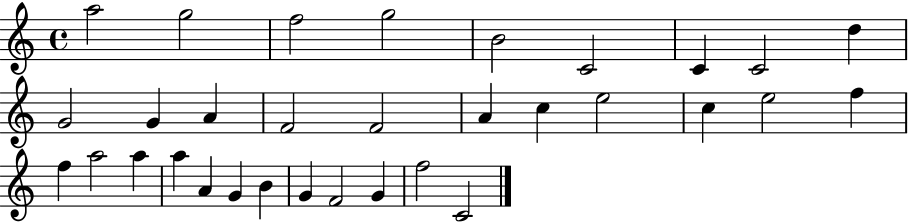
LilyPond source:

{
  \clef treble
  \time 4/4
  \defaultTimeSignature
  \key c \major
  a''2 g''2 | f''2 g''2 | b'2 c'2 | c'4 c'2 d''4 | \break g'2 g'4 a'4 | f'2 f'2 | a'4 c''4 e''2 | c''4 e''2 f''4 | \break f''4 a''2 a''4 | a''4 a'4 g'4 b'4 | g'4 f'2 g'4 | f''2 c'2 | \break \bar "|."
}